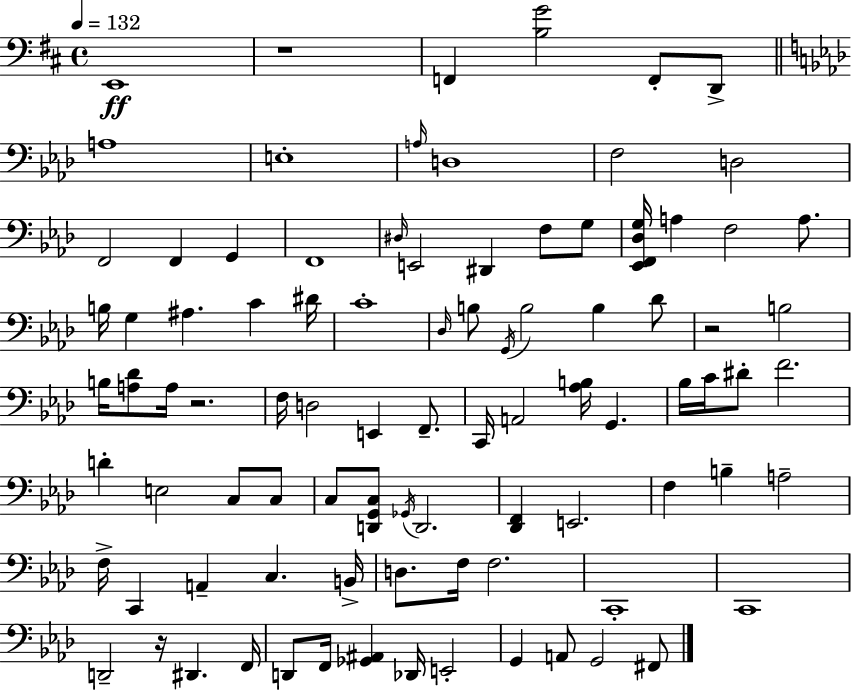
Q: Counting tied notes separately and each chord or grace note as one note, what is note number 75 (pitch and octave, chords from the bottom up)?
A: C2